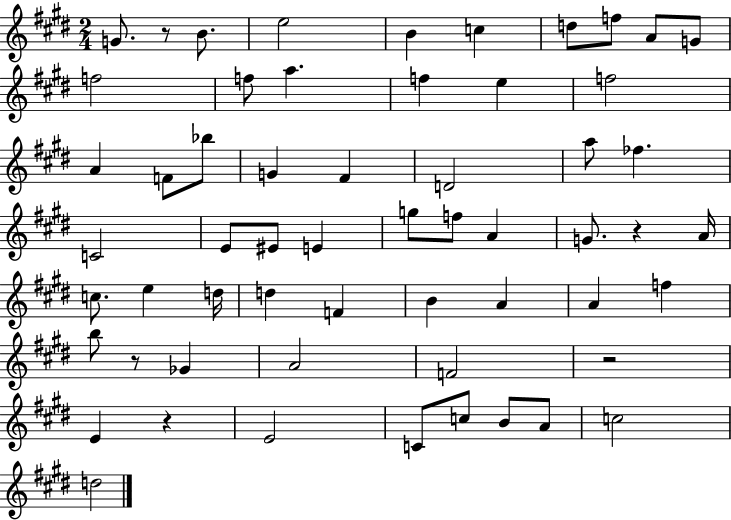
G4/e. R/e B4/e. E5/h B4/q C5/q D5/e F5/e A4/e G4/e F5/h F5/e A5/q. F5/q E5/q F5/h A4/q F4/e Bb5/e G4/q F#4/q D4/h A5/e Fb5/q. C4/h E4/e E#4/e E4/q G5/e F5/e A4/q G4/e. R/q A4/s C5/e. E5/q D5/s D5/q F4/q B4/q A4/q A4/q F5/q B5/e R/e Gb4/q A4/h F4/h R/h E4/q R/q E4/h C4/e C5/e B4/e A4/e C5/h D5/h